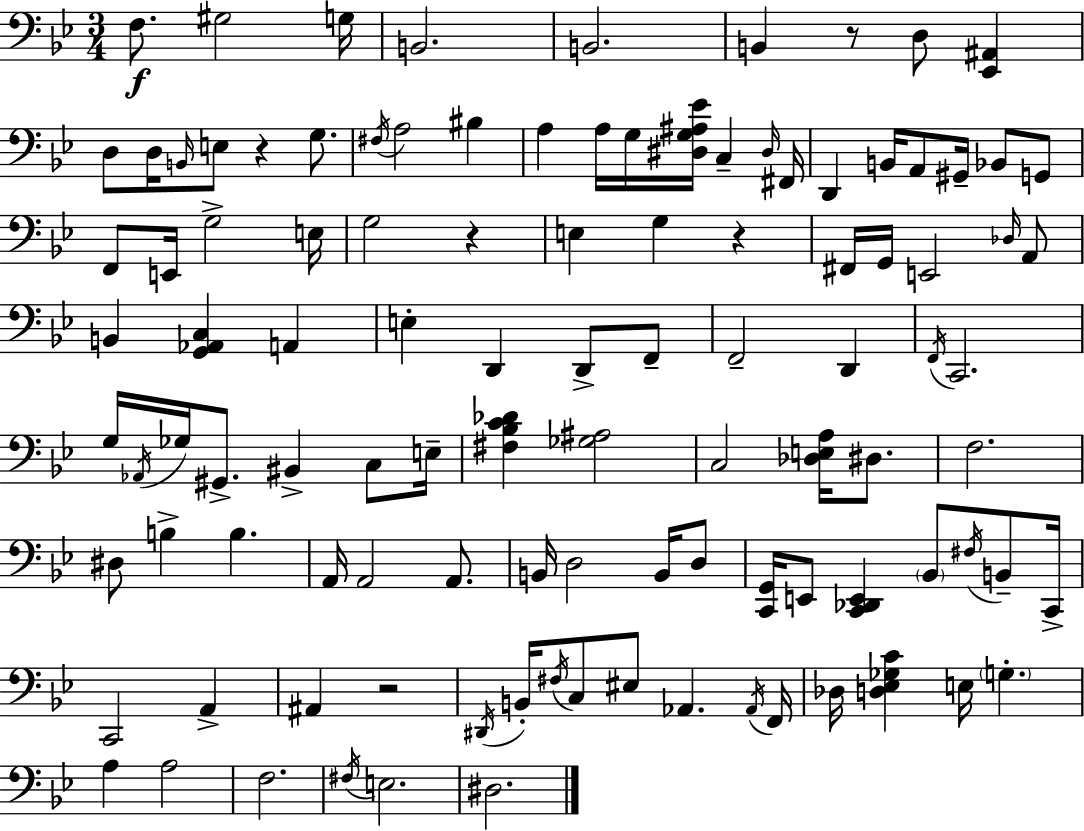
{
  \clef bass
  \numericTimeSignature
  \time 3/4
  \key g \minor
  f8.\f gis2 g16 | b,2. | b,2. | b,4 r8 d8 <ees, ais,>4 | \break d8 d16 \grace { b,16 } e8 r4 g8. | \acciaccatura { fis16 } a2 bis4 | a4 a16 g16 <dis g ais ees'>16 c4-- \grace { dis16 } fis,16 | d,4 b,16 a,8 gis,16-- bes,8 g,8 | \break f,8 e,16 g2-> e16 | g2 r4 | e4 g4 r4 | fis,16 g,16 e,2 \grace { des16 } a,8 | \break b,4 <g, aes, c>4 a,4 | e4-. d,4 d,8-> f,8-- | f,2-- d,4 | \acciaccatura { f,16 } c,2. | \break g16 \acciaccatura { aes,16 } ges16 gis,8.-> bis,4-> c8 e16-- | <fis bes c' des'>4 <ges ais>2 | c2 <des e a>16 dis8. | f2. | \break dis8 b4-> b4. | a,16 a,2 a,8. | b,16 d2 b,16 d8 | <c, g,>16 e,8 <c, des, e,>4 \parenthesize bes,8 \acciaccatura { fis16 } b,8-- c,16-> | \break c,2 a,4-> | ais,4 r2 | \acciaccatura { dis,16 } b,16-. \acciaccatura { fis16 } c8 eis8 aes,4. \acciaccatura { aes,16 } f,16 | des16 <d ees ges c'>4 e16 \parenthesize g4.-. | \break a4 a2 | f2. | \acciaccatura { fis16 } e2. | dis2. | \break \bar "|."
}